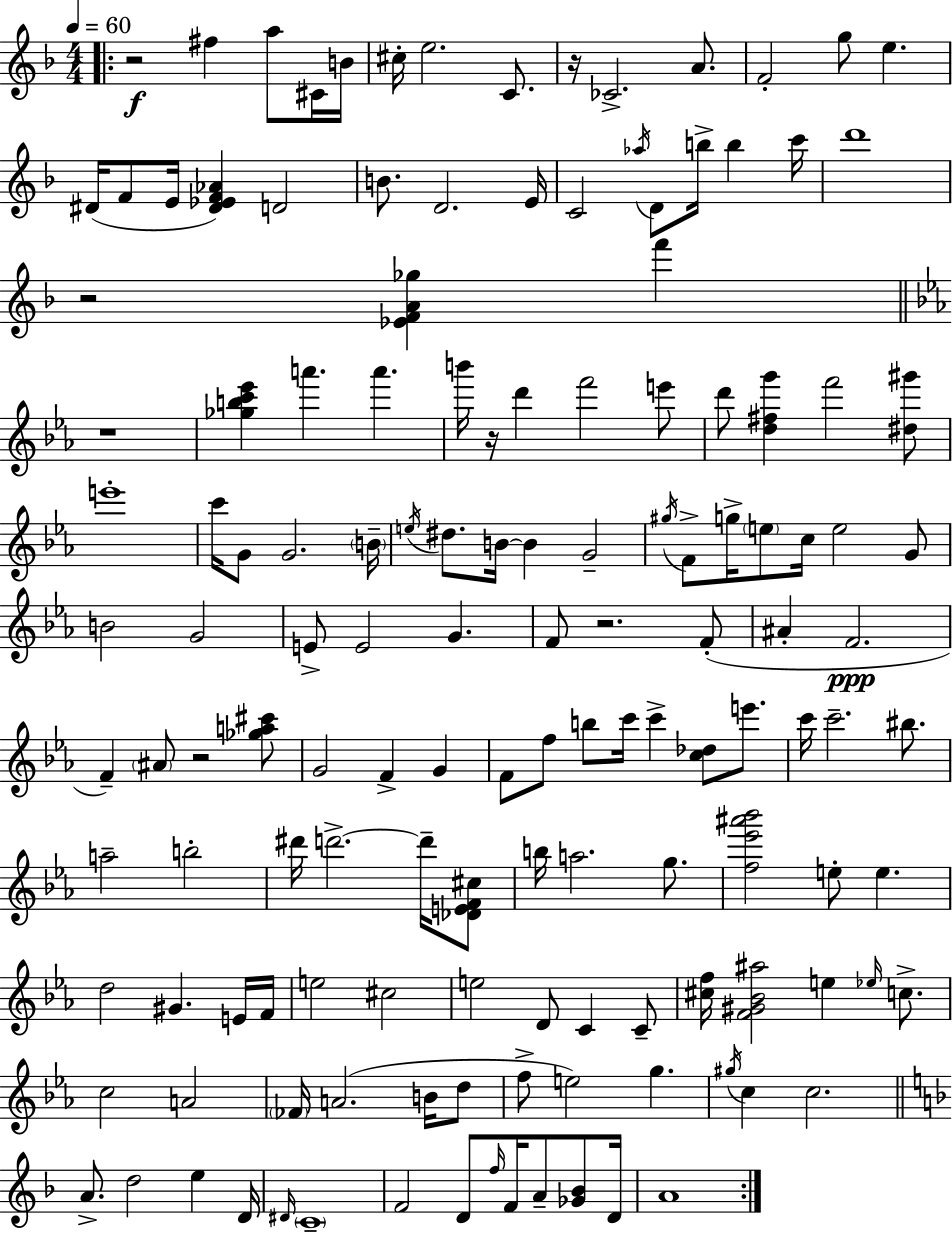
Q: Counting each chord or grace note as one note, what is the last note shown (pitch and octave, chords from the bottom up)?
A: A4